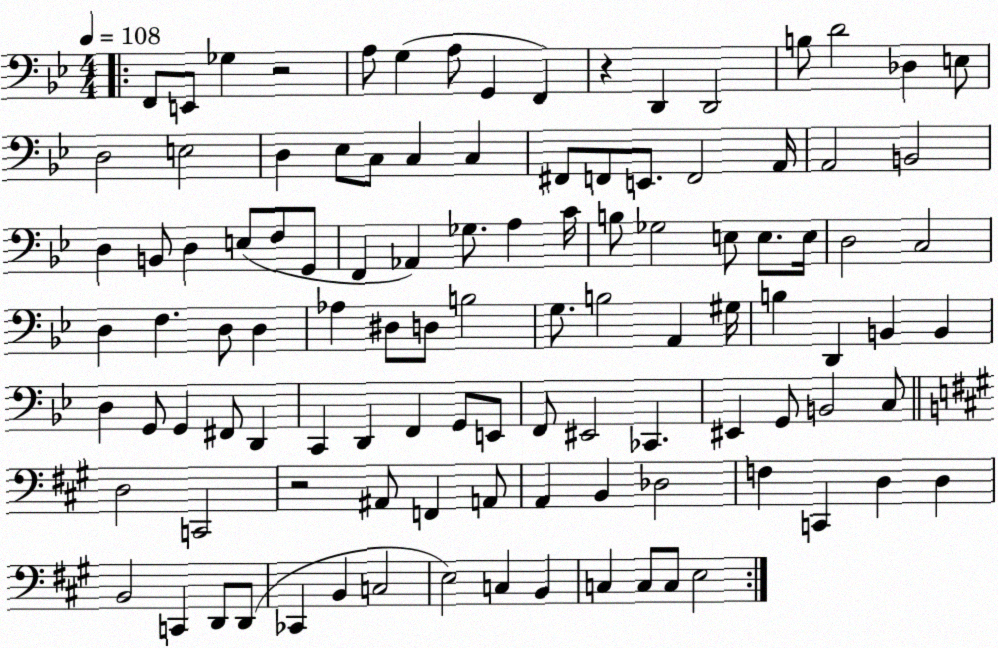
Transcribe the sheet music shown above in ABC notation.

X:1
T:
M:4/4
L:1/8
Q:1/4=108
K:Bb clef=bass
|: F,, =E,, _G,2 z4 | A, (G,2 A, G,,2 F,,2) | z2 D,,2 D,,4 | =B, D4 _D,2 =E, |
D,4 =E,4 | D,2 E, C, C,2 C,2 | ^F,, =F,, =E,,3/2 =F,,4 A,,/2 | A,,4 =B,,4 |
D,2 =B,, D,2 (=E, F, G,, | F,,2 _A,,2) _G,3/2 =A,2 C/2 | =B, _G,4 =E, =E,3/2 =E,/2 | D,4 C,4 |
D,2 F,3 D, D,2 | _A,2 ^D, =D, =B,4 | G,3/2 =B,4 A,,2 ^G,/2 | =B,2 D,,2 =B,,2 =B,,2 |
D,2 G,, G,,2 ^F,, D,,2 | C,,2 D,,2 F,,2 G,, =E,, | F,, ^E,,4 _C,,3 | ^E,,2 G,, =B,,4 C, ||
K:A clef=bass
D,4 =C,,4 | z4 ^A,, =F,,2 =A,, | A,,2 B,,2 _D,4 | =F,2 =C,,2 D,2 D,2 |
B,,4 =C,,2 D,, (D,, | _C,,2 B,,2 =C,4 | E,4) =C,2 B,,2 | =C,2 =C, =C, E,4 :|